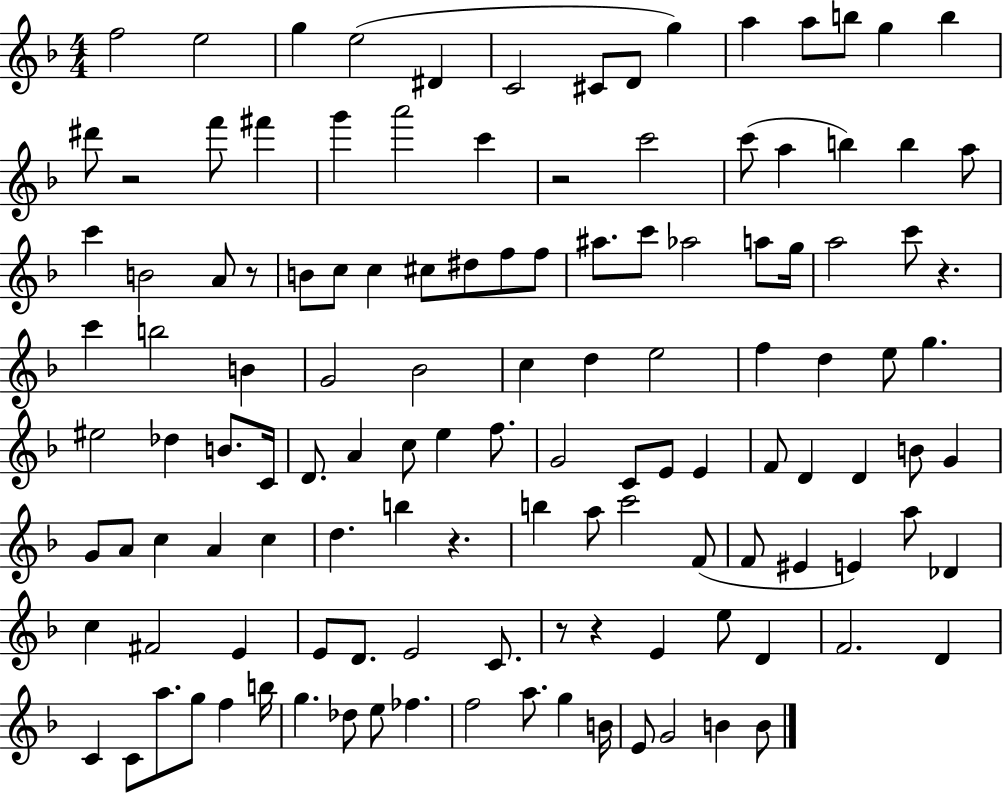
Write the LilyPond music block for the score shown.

{
  \clef treble
  \numericTimeSignature
  \time 4/4
  \key f \major
  f''2 e''2 | g''4 e''2( dis'4 | c'2 cis'8 d'8 g''4) | a''4 a''8 b''8 g''4 b''4 | \break dis'''8 r2 f'''8 fis'''4 | g'''4 a'''2 c'''4 | r2 c'''2 | c'''8( a''4 b''4) b''4 a''8 | \break c'''4 b'2 a'8 r8 | b'8 c''8 c''4 cis''8 dis''8 f''8 f''8 | ais''8. c'''8 aes''2 a''8 g''16 | a''2 c'''8 r4. | \break c'''4 b''2 b'4 | g'2 bes'2 | c''4 d''4 e''2 | f''4 d''4 e''8 g''4. | \break eis''2 des''4 b'8. c'16 | d'8. a'4 c''8 e''4 f''8. | g'2 c'8 e'8 e'4 | f'8 d'4 d'4 b'8 g'4 | \break g'8 a'8 c''4 a'4 c''4 | d''4. b''4 r4. | b''4 a''8 c'''2 f'8( | f'8 eis'4 e'4) a''8 des'4 | \break c''4 fis'2 e'4 | e'8 d'8. e'2 c'8. | r8 r4 e'4 e''8 d'4 | f'2. d'4 | \break c'4 c'8 a''8. g''8 f''4 b''16 | g''4. des''8 e''8 fes''4. | f''2 a''8. g''4 b'16 | e'8 g'2 b'4 b'8 | \break \bar "|."
}